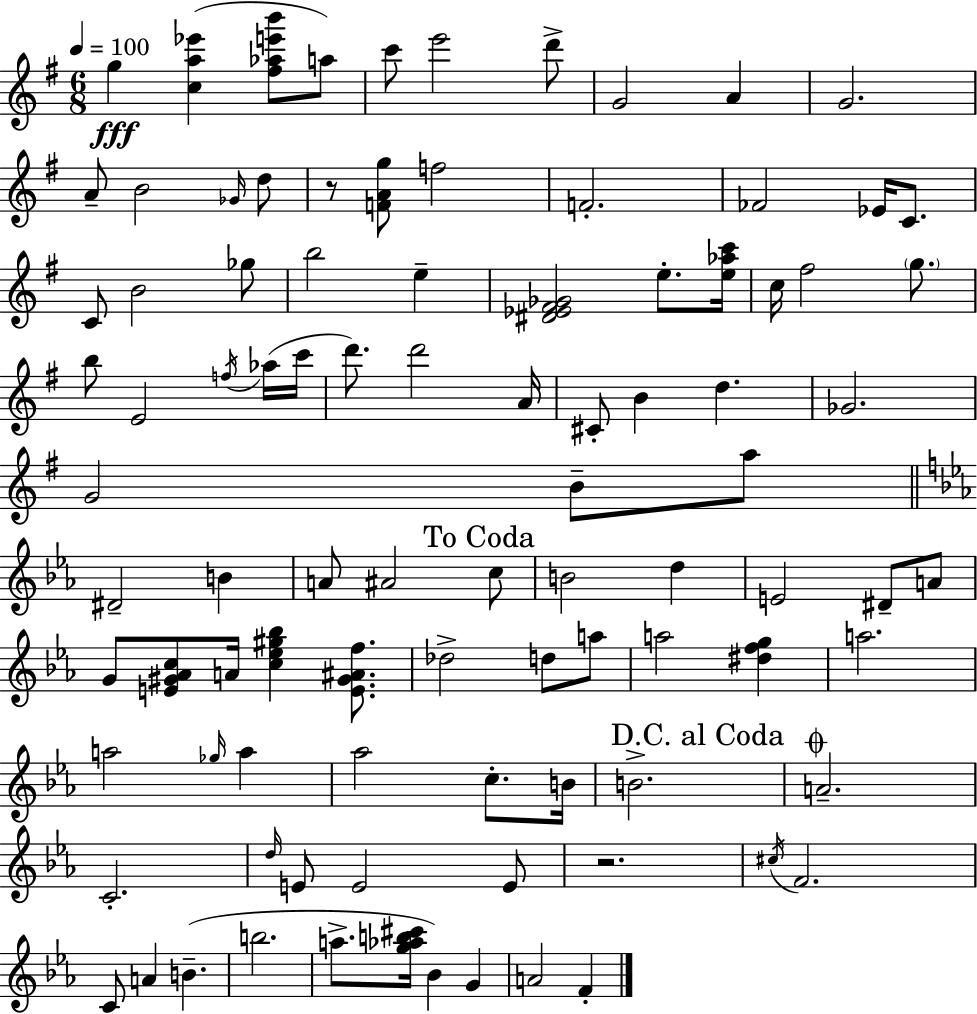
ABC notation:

X:1
T:
M:6/8
L:1/8
Q:1/4=100
K:Em
!fff!g2 ([ca_e']2 [f_a=e'b'] =a) | c' e'4 !accent!d' | G4 A2 | G6 |
!tenuto!A B4 {_G/2} d | z [=FAg] =f4 | .=F6 | _F4 _E/2 C3/2 |
C B4 _g | b4 !tenuto!e2 | [^D_EF_G]4 .=e3/2 [=e_ac']/2 | c/2 f4 g3/2 |
b E4 {/=f/2} (_a/2 c'/2 | d'3/2) d'4 A/2 | .^C B2 d3 | _G6 |
G4 !tenuto!B a ||
K:Cm
!tenuto!^D4 =B2 | =A ^A4 c "^To Coda"| =B4 d2 | =E4 !tenuto!^D =A |
G [=E^GAc] =A/2 [c_e^gb]2 [=E^G^Af]3/2 | !accent!_d4 =d =a | =a4 [^dfg]2 | =a6 |
=a4 {_g/2} =a2 | a4 .c3/2 =B/2 | !accent!=B6 "^D.C. al Coda"| !coda!!tenuto!=A6 |
.C6 | {d/2} =E =E4 =E | z6 | {/^c/2} F6 |
C =A2 (!tenuto!=B3 | =b6 | !accent!=a3/2 [g_a=b^c']/2 _B2) G2 | =A4 .F2 |]